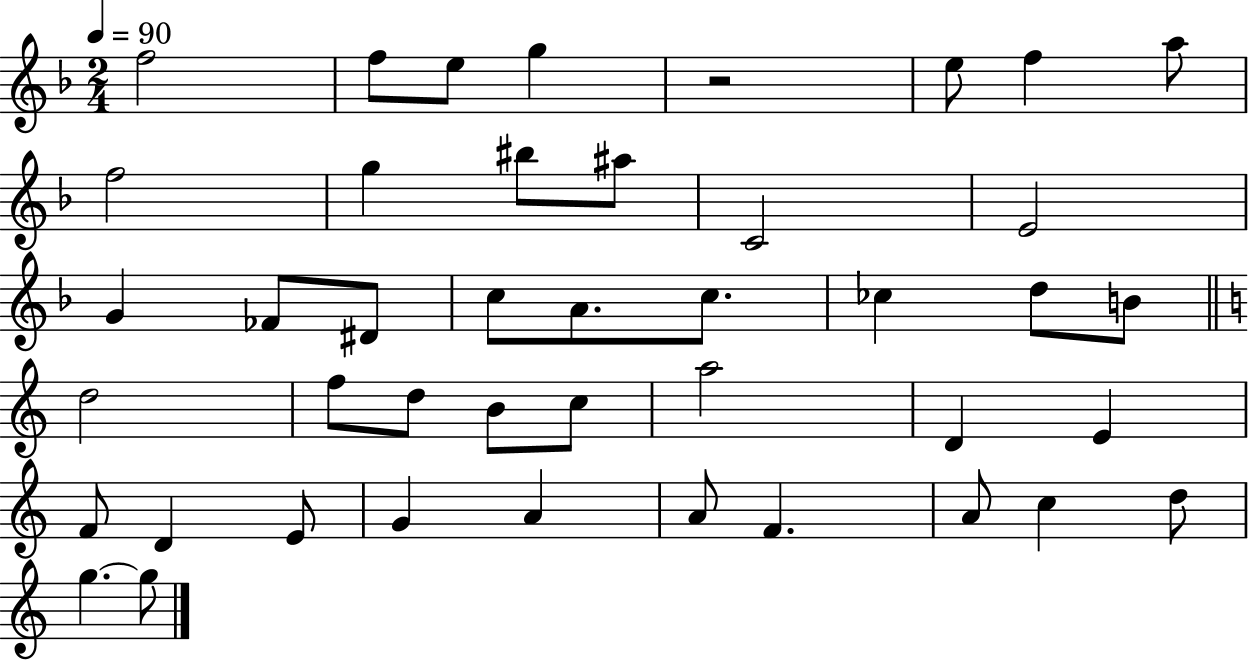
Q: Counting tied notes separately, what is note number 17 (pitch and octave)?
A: C5